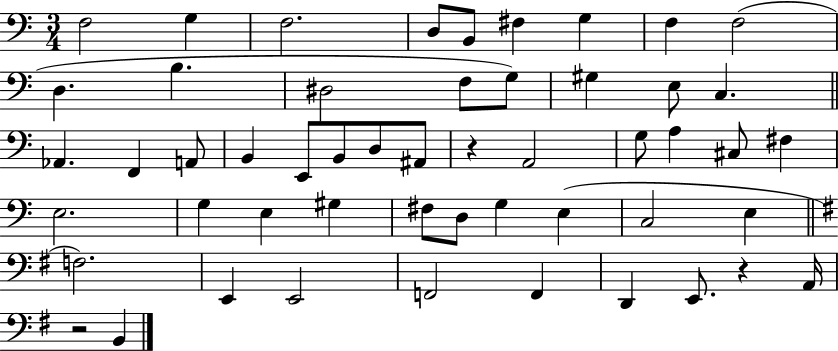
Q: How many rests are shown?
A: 3